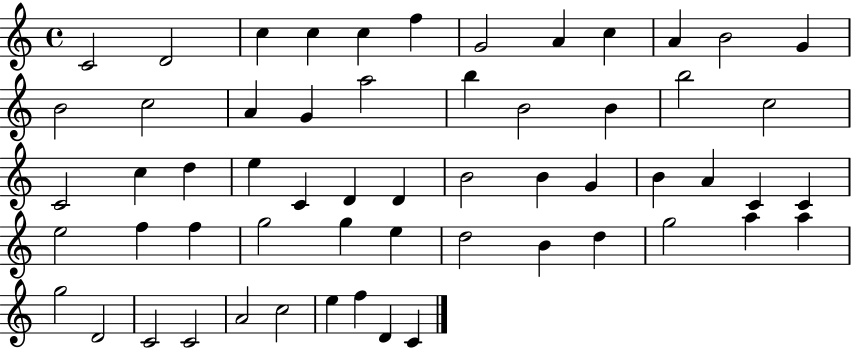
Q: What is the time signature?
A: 4/4